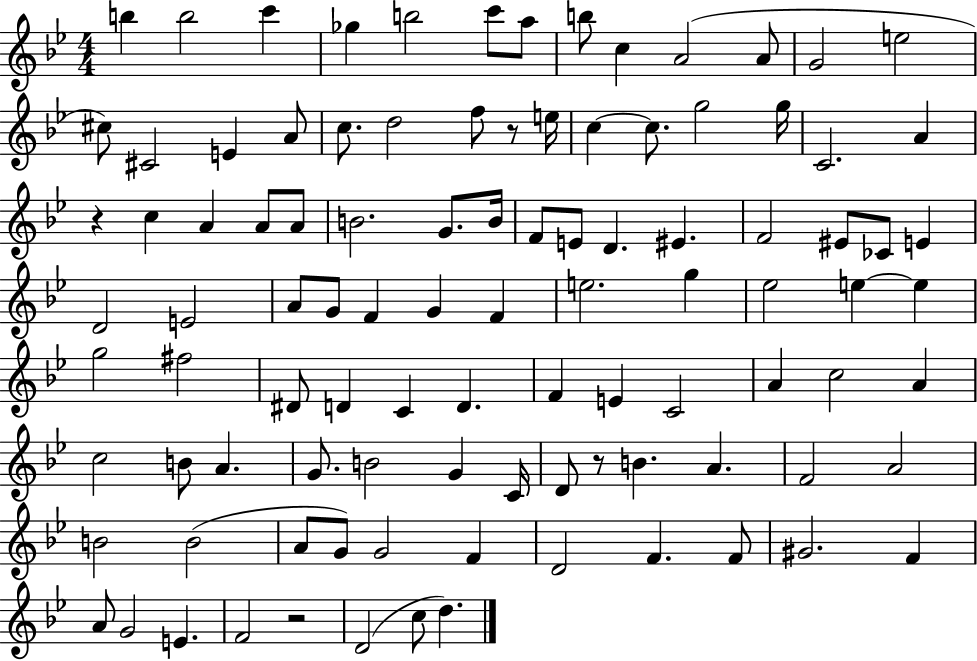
{
  \clef treble
  \numericTimeSignature
  \time 4/4
  \key bes \major
  b''4 b''2 c'''4 | ges''4 b''2 c'''8 a''8 | b''8 c''4 a'2( a'8 | g'2 e''2 | \break cis''8) cis'2 e'4 a'8 | c''8. d''2 f''8 r8 e''16 | c''4~ c''8. g''2 g''16 | c'2. a'4 | \break r4 c''4 a'4 a'8 a'8 | b'2. g'8. b'16 | f'8 e'8 d'4. eis'4. | f'2 eis'8 ces'8 e'4 | \break d'2 e'2 | a'8 g'8 f'4 g'4 f'4 | e''2. g''4 | ees''2 e''4~ e''4 | \break g''2 fis''2 | dis'8 d'4 c'4 d'4. | f'4 e'4 c'2 | a'4 c''2 a'4 | \break c''2 b'8 a'4. | g'8. b'2 g'4 c'16 | d'8 r8 b'4. a'4. | f'2 a'2 | \break b'2 b'2( | a'8 g'8) g'2 f'4 | d'2 f'4. f'8 | gis'2. f'4 | \break a'8 g'2 e'4. | f'2 r2 | d'2( c''8 d''4.) | \bar "|."
}